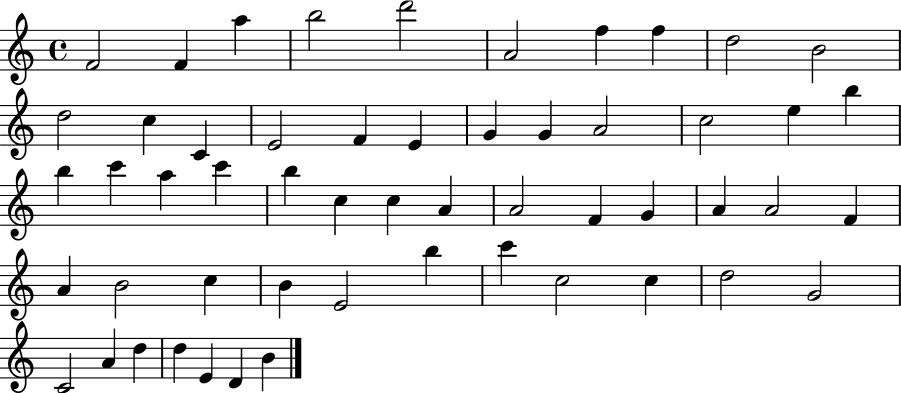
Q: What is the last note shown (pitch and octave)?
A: B4